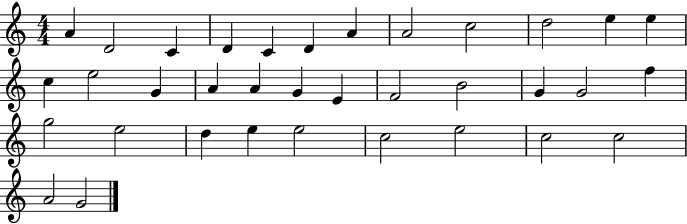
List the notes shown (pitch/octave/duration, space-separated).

A4/q D4/h C4/q D4/q C4/q D4/q A4/q A4/h C5/h D5/h E5/q E5/q C5/q E5/h G4/q A4/q A4/q G4/q E4/q F4/h B4/h G4/q G4/h F5/q G5/h E5/h D5/q E5/q E5/h C5/h E5/h C5/h C5/h A4/h G4/h